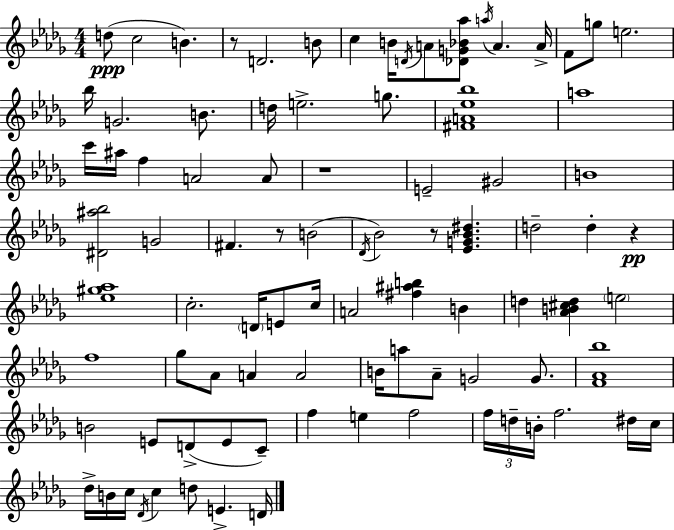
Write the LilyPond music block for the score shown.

{
  \clef treble
  \numericTimeSignature
  \time 4/4
  \key bes \minor
  d''8(\ppp c''2 b'4.) | r8 d'2. b'8 | c''4 b'16 \acciaccatura { d'16 } a'8 <des' g' bes' aes''>8 \acciaccatura { a''16 } a'4. a'16-> | f'8 g''8 e''2. | \break bes''16 g'2. b'8. | d''16 e''2.-> g''8. | <fis' a' ees'' bes''>1 | a''1 | \break c'''16 ais''16 f''4 a'2 a'8 | r1 | e'2-- gis'2 | b'1 | \break <dis' ais'' bes''>2 g'2 | fis'4. r8 b'2( | \acciaccatura { des'16 } bes'2) r8 <ees' g' bes' dis''>4. | d''2-- d''4-. r4\pp | \break <ees'' gis'' aes''>1 | c''2.-. \parenthesize d'16 e'8 c''16 | a'2 <fis'' ais'' b''>4 b'4 | d''4 <aes' b' cis'' d''>4 \parenthesize e''2 | \break f''1 | ges''8 aes'8 a'4 a'2 | b'16 a''8 aes'8-- g'2 g'8. | <f' aes' bes''>1 | \break b'2 e'8 d'8->( e'8 c'8--) | f''4 e''4 f''2 | \tuplet 3/2 { f''16 d''16-- b'16-. } f''2. dis''16 c''16 | des''16-> b'16 c''16 \acciaccatura { des'16 } c''4 d''8 e'4.-> d'16 | \break \bar "|."
}